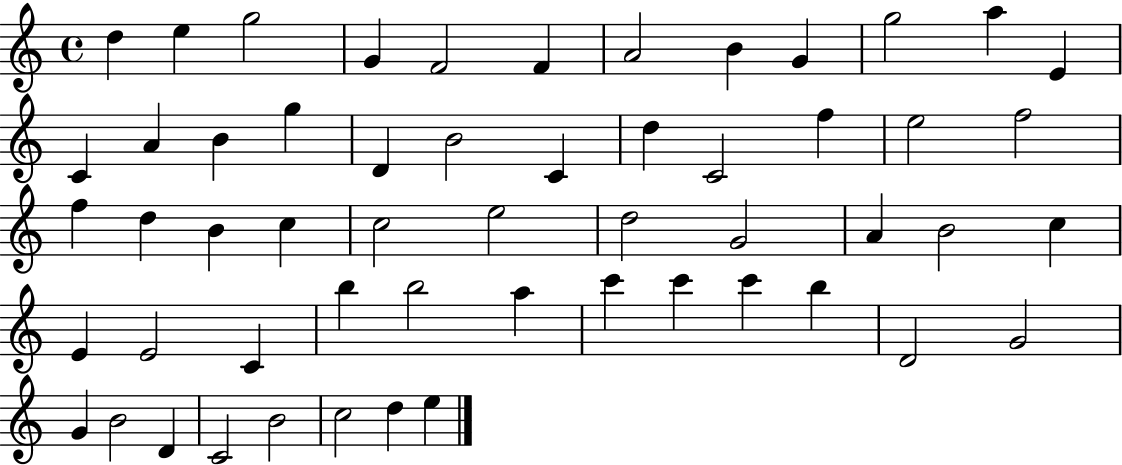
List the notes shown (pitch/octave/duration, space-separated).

D5/q E5/q G5/h G4/q F4/h F4/q A4/h B4/q G4/q G5/h A5/q E4/q C4/q A4/q B4/q G5/q D4/q B4/h C4/q D5/q C4/h F5/q E5/h F5/h F5/q D5/q B4/q C5/q C5/h E5/h D5/h G4/h A4/q B4/h C5/q E4/q E4/h C4/q B5/q B5/h A5/q C6/q C6/q C6/q B5/q D4/h G4/h G4/q B4/h D4/q C4/h B4/h C5/h D5/q E5/q